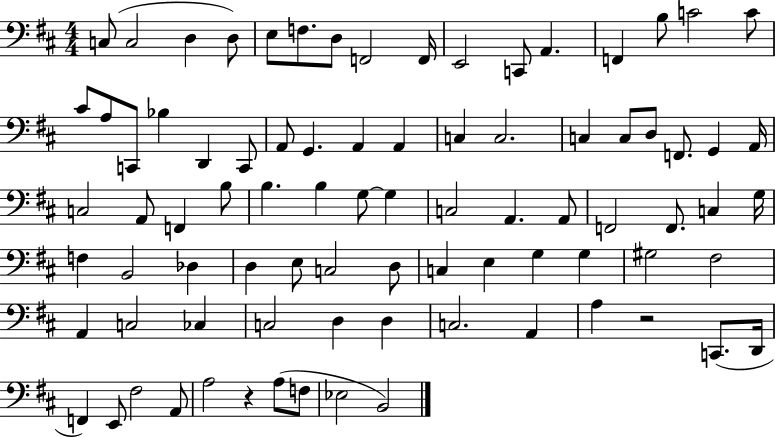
C3/e C3/h D3/q D3/e E3/e F3/e. D3/e F2/h F2/s E2/h C2/e A2/q. F2/q B3/e C4/h C4/e C#4/e A3/e C2/e Bb3/q D2/q C2/e A2/e G2/q. A2/q A2/q C3/q C3/h. C3/q C3/e D3/e F2/e. G2/q A2/s C3/h A2/e F2/q B3/e B3/q. B3/q G3/e G3/q C3/h A2/q. A2/e F2/h F2/e. C3/q G3/s F3/q B2/h Db3/q D3/q E3/e C3/h D3/e C3/q E3/q G3/q G3/q G#3/h F#3/h A2/q C3/h Cb3/q C3/h D3/q D3/q C3/h. A2/q A3/q R/h C2/e. D2/s F2/q E2/e F#3/h A2/e A3/h R/q A3/e F3/e Eb3/h B2/h